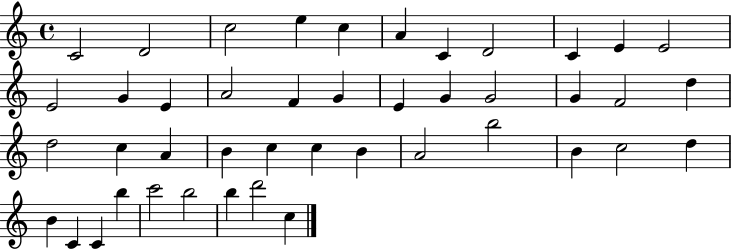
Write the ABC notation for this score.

X:1
T:
M:C
L:1/8
K:C
C4 D4 | c4 e2 c2 | A2 C2 D4 | C2 E2 E4 |
E4 G2 E2 | A4 F2 G2 | E2 G2 G4 | G2 F4 d2 |
d4 c2 A2 | B2 c2 c2 B2 | A4 b4 | B2 c4 d2 |
B2 C2 C2 b2 | c'4 b4 | b2 d'4 c2 |]